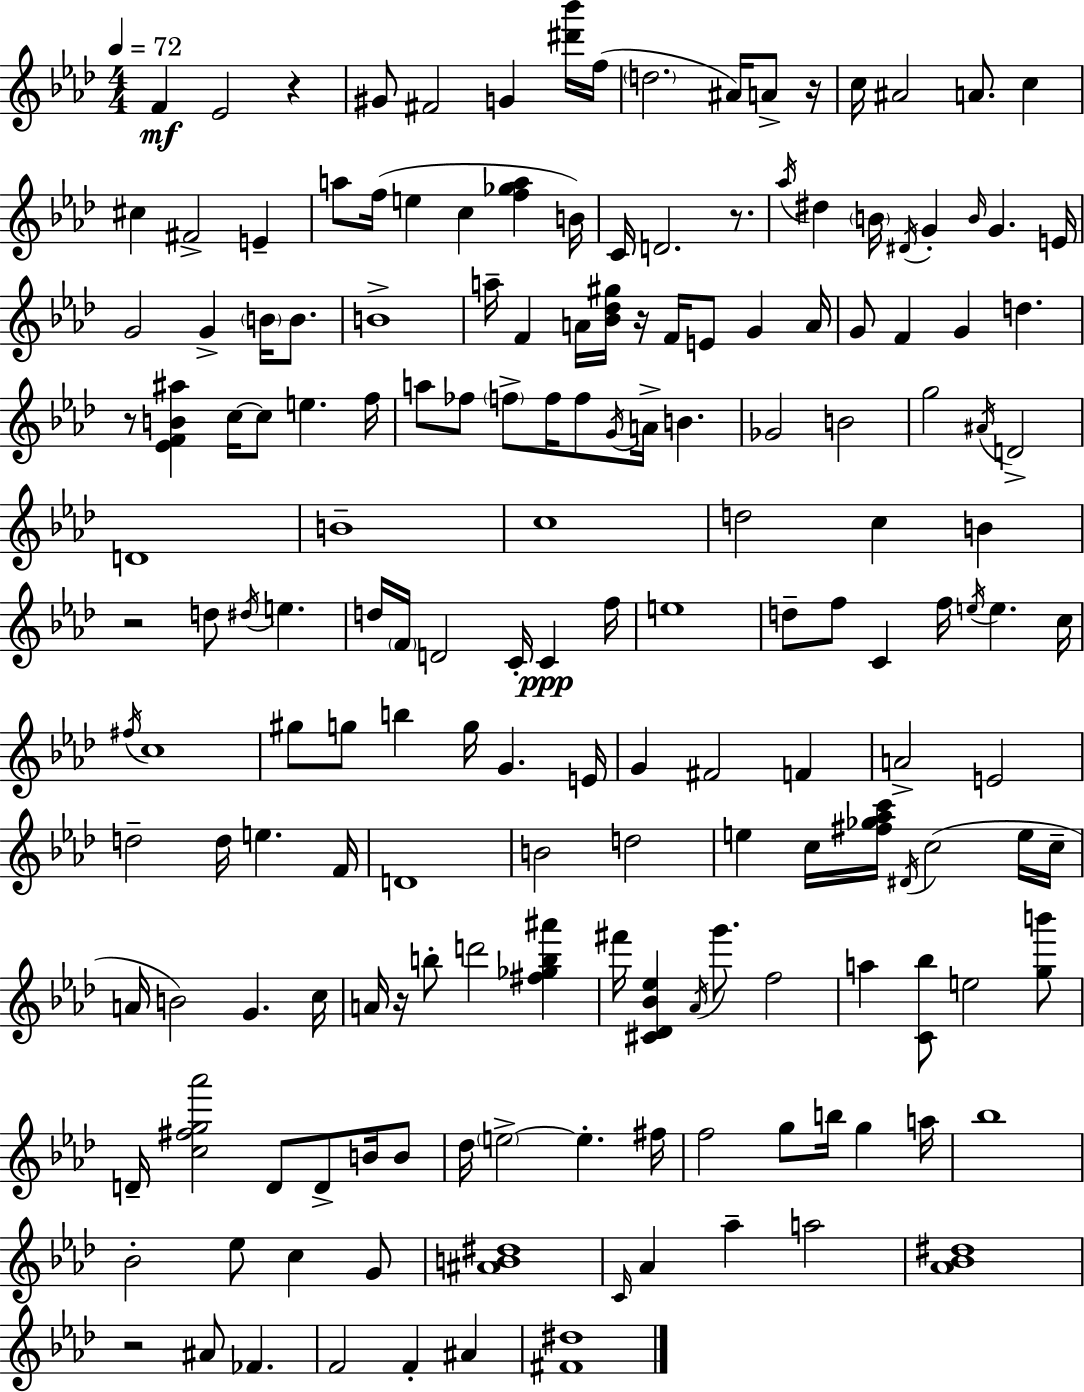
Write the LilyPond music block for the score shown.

{
  \clef treble
  \numericTimeSignature
  \time 4/4
  \key aes \major
  \tempo 4 = 72
  f'4\mf ees'2 r4 | gis'8 fis'2 g'4 <dis''' bes'''>16 f''16( | \parenthesize d''2. ais'16) a'8-> r16 | c''16 ais'2 a'8. c''4 | \break cis''4 fis'2-> e'4-- | a''8 f''16( e''4 c''4 <f'' ges'' a''>4 b'16) | c'16 d'2. r8. | \acciaccatura { aes''16 } dis''4 \parenthesize b'16 \acciaccatura { dis'16 } g'4-. \grace { b'16 } g'4. e'16 | \break g'2 g'4-> \parenthesize b'16 b'8. | b'1-> | a''16-- f'4 a'16 <bes' des'' gis''>16 r16 f'16 e'8 g'4 a'16 | g'8 f'4 g'4 d''4. | \break r8 <ees' f' b' ais''>4 c''16~ c''8 e''4. f''16 | a''8 fes''8 \parenthesize f''8-> f''16 f''8 \acciaccatura { g'16 } a'16-> b'4. | ges'2 b'2 | g''2 \acciaccatura { ais'16 } d'2-> | \break d'1 | b'1-- | c''1 | d''2 c''4 b'4 | \break r2 d''8 \acciaccatura { dis''16 } e''4. | d''16 \parenthesize f'16 d'2 c'16-. c'4\ppp f''16 | e''1 | d''8-- f''8 c'4 f''16 \acciaccatura { e''16 } e''4. c''16 | \break \acciaccatura { fis''16 } c''1 | gis''8 g''8 b''4 g''16 g'4. e'16 | g'4 fis'2 f'4 | a'2-> e'2 | \break d''2-- d''16 e''4. f'16 | d'1 | b'2 d''2 | e''4 c''16 <fis'' ges'' aes'' c'''>16 \acciaccatura { dis'16 }( c''2 e''16 c''16-- | \break a'16 b'2) g'4. c''16 | a'16 r16 b''8-. d'''2 <fis'' ges'' b'' ais'''>4 | fis'''16 <cis' des' bes' ees''>4 \acciaccatura { aes'16 } g'''8. f''2 | a''4 <c' bes''>8 e''2 <g'' b'''>8 | \break d'16-- <c'' fis'' g'' aes'''>2 d'8 d'8-> b'16 b'8 | des''16 \parenthesize e''2->~ e''4.-. fis''16 | f''2 g''8 b''16 g''4 a''16 | bes''1 | \break bes'2-. ees''8 c''4 g'8 | <ais' b' dis''>1 | \grace { c'16 } aes'4 aes''4-- a''2 | <aes' bes' dis''>1 | \break r2 ais'8 fes'4. | f'2 f'4-. ais'4 | <fis' dis''>1 | \bar "|."
}